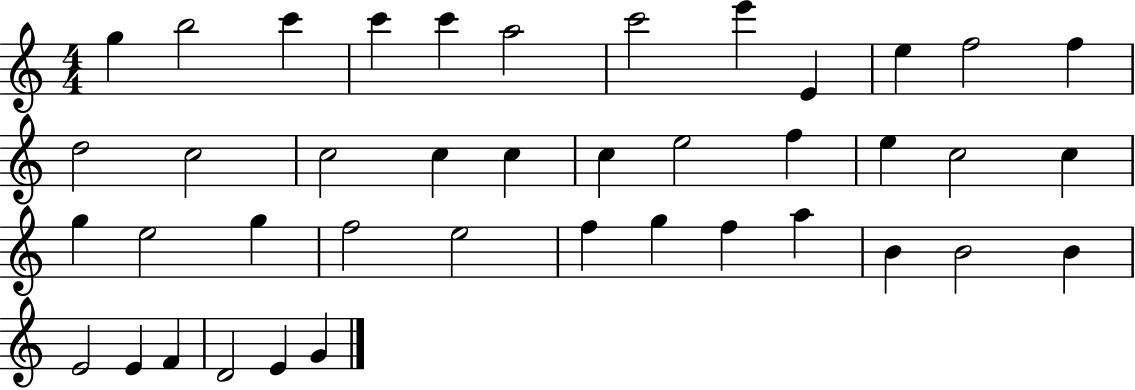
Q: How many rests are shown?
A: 0